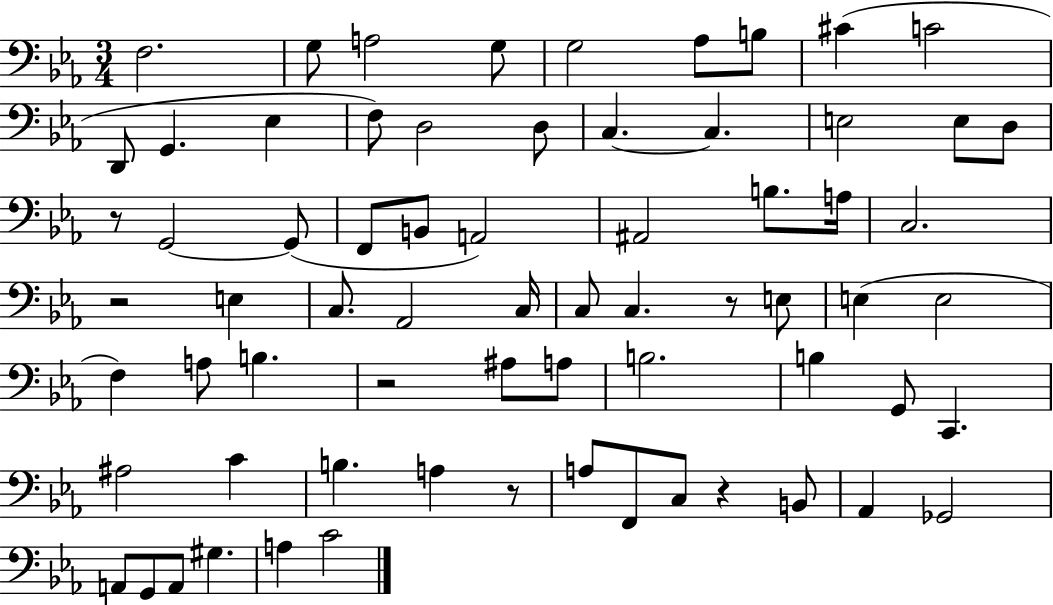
F3/h. G3/e A3/h G3/e G3/h Ab3/e B3/e C#4/q C4/h D2/e G2/q. Eb3/q F3/e D3/h D3/e C3/q. C3/q. E3/h E3/e D3/e R/e G2/h G2/e F2/e B2/e A2/h A#2/h B3/e. A3/s C3/h. R/h E3/q C3/e. Ab2/h C3/s C3/e C3/q. R/e E3/e E3/q E3/h F3/q A3/e B3/q. R/h A#3/e A3/e B3/h. B3/q G2/e C2/q. A#3/h C4/q B3/q. A3/q R/e A3/e F2/e C3/e R/q B2/e Ab2/q Gb2/h A2/e G2/e A2/e G#3/q. A3/q C4/h